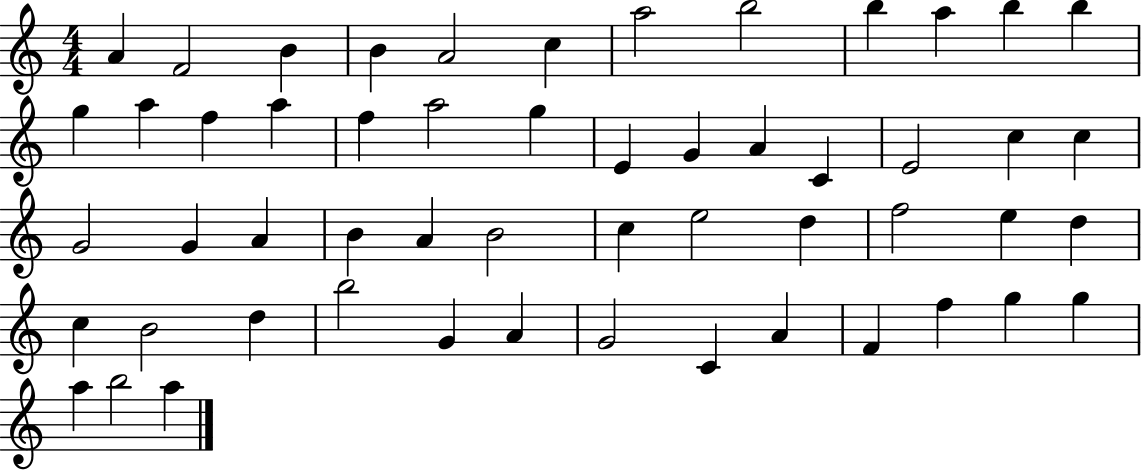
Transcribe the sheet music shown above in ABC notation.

X:1
T:
M:4/4
L:1/8
K:C
A2 F4 B2 | B2 A4 c2 | a4 b4 | b2 a2 b2 b2 |
g2 a2 f2 a2 | f2 a4 g2 | E2 G2 A2 C2 | E4 c2 c2 |
G4 G2 A2 | B2 A2 B4 | c2 e4 d2 | f4 e2 d2 |
c2 B4 d2 | b4 G2 A2 | G4 C2 A2 | F2 f2 g2 g2 |
a2 b4 a2 |]